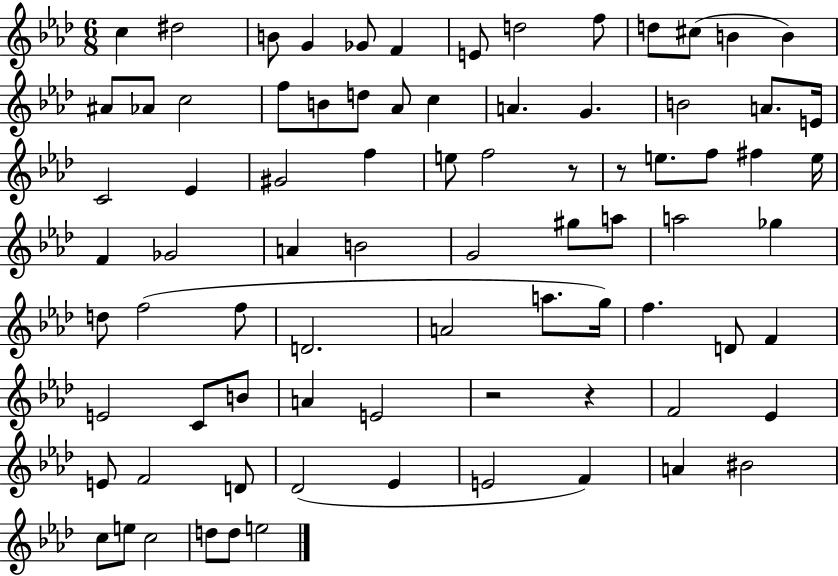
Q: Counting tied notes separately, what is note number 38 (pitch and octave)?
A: Gb4